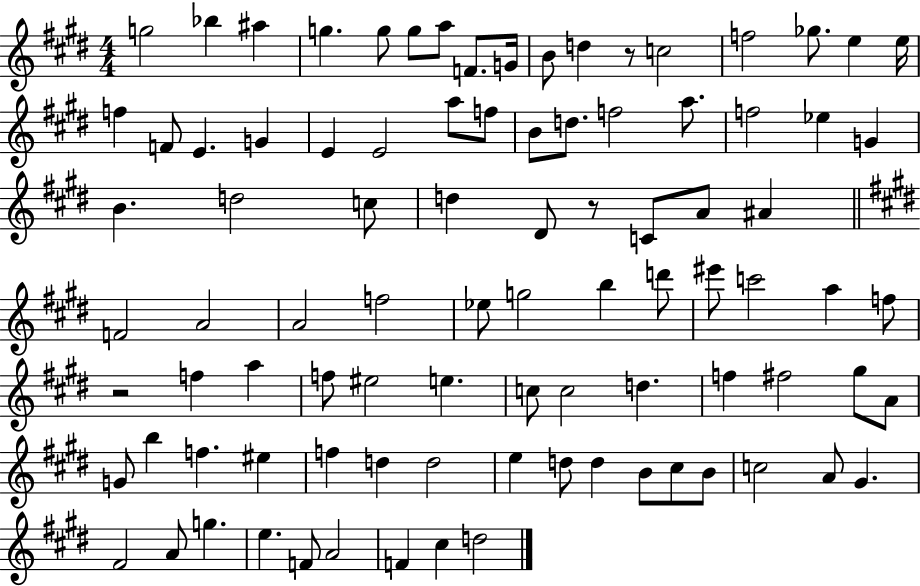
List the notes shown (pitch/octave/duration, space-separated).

G5/h Bb5/q A#5/q G5/q. G5/e G5/e A5/e F4/e. G4/s B4/e D5/q R/e C5/h F5/h Gb5/e. E5/q E5/s F5/q F4/e E4/q. G4/q E4/q E4/h A5/e F5/e B4/e D5/e. F5/h A5/e. F5/h Eb5/q G4/q B4/q. D5/h C5/e D5/q D#4/e R/e C4/e A4/e A#4/q F4/h A4/h A4/h F5/h Eb5/e G5/h B5/q D6/e E#6/e C6/h A5/q F5/e R/h F5/q A5/q F5/e E#5/h E5/q. C5/e C5/h D5/q. F5/q F#5/h G#5/e A4/e G4/e B5/q F5/q. E#5/q F5/q D5/q D5/h E5/q D5/e D5/q B4/e C#5/e B4/e C5/h A4/e G#4/q. F#4/h A4/e G5/q. E5/q. F4/e A4/h F4/q C#5/q D5/h